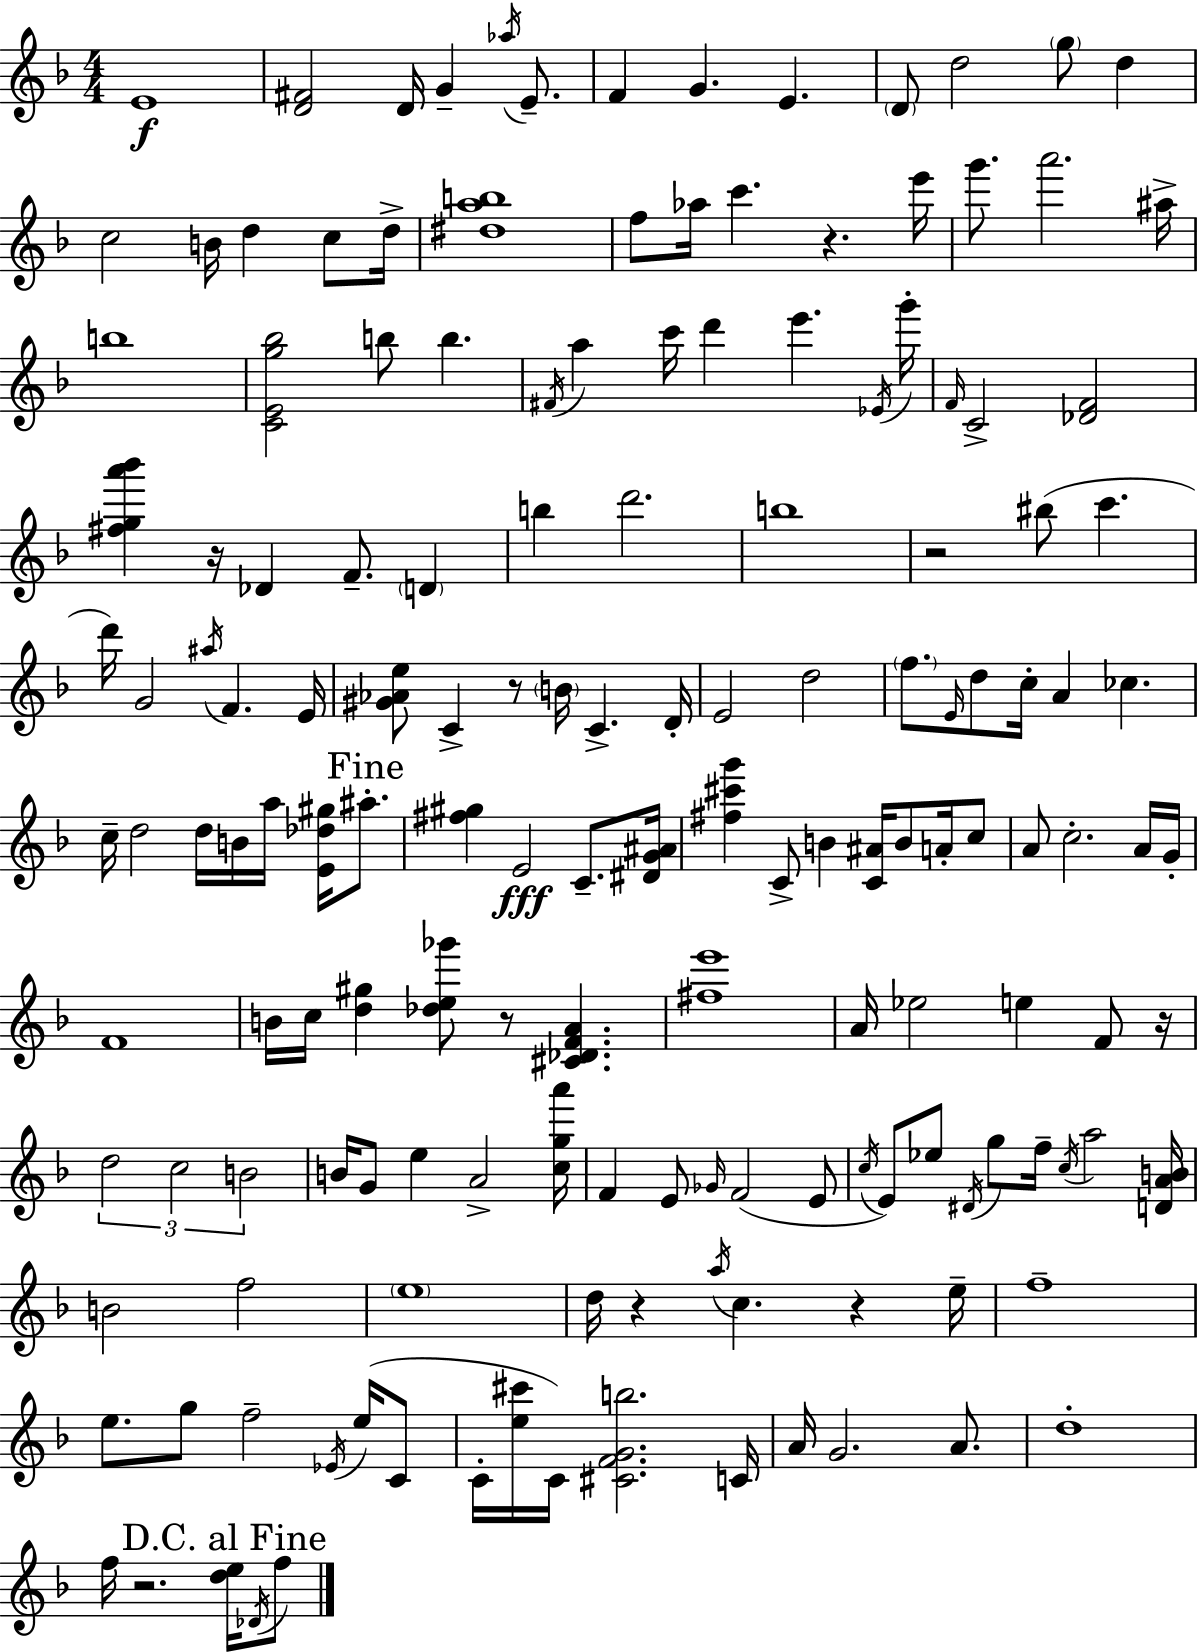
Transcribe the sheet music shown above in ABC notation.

X:1
T:
M:4/4
L:1/8
K:Dm
!f!E8 | [D^F]4 D/2 !tenuto!G2 {/_a/2} !tenuto!E3/2 | F2 G3 E3 | D d4 g d2 |
c4 =B/2 d2 c !accent!d/2 | [^da=b]8 | f _a/2 c'3 z3 e'/2 | g'3/2 a'6 !accent!^a/2 |
=b8 | [CEgb]4 =b =b3 | {/^F/2} a2 c'/2 d'2 e'3 {/_E/2} .g'/2 | {F/2} !accent!C4 [_DF]4 |
[^fga'b']2 z/2 _D2 !tenuto!=F3/2 =D2 | =b2 d'6 | =b8 | z4 (^b c'3 |
d'/2) G4 {/^a/2} F3 E/2 | [^G_Ae] !accent!C2 z =B/2 !accent!C3 .D/2 | E4 d4 | f3/2 {E/2} d .c/2 A2 _c3 |
!tenuto!c/2 d4 d/2 =B/2 a/2 [E_d^g]/2 .^a3/2 "^Fine"| [^f^g]2 !fff!E4 !tenuto!C3/2 [^D=G^A]/2 | [^f^c'g']2 !accent!=C =B2 [=C^A]/2 =B .=A/2 =c | A .c6 A/2 .G/2 |
F8 | =B/2 c/2 [d^g]2 [_de_g'] z [^C_DFA]3 | [^fe']8 | A/2 _e4 =e2 F z/2 |
(3d4 c4 =B4 | =B/2 G e2 !accent!A4 [cga']/2 | F2 E {_G/2} (F4 E | {/c/2} E) _e {/^D/2} g !tenuto!f/2 {/c/2} a4 [=DA=B]/2 |
=B4 f4 | e8 | d/2 z2 {/a/2} c3 z2 !tenuto!e/2 | !tenuto!f8 |
e3/2 g !tenuto!f4 {/_E/2} (=e/2 C | .C/2 [e^c']/2 =C/2) [^CFG=b]6 =C/2 | A/2 G6 A3/2 | .d8 |
f/2 z6 [de]/2 {/_D/2} f "^D.C. al Fine"|]